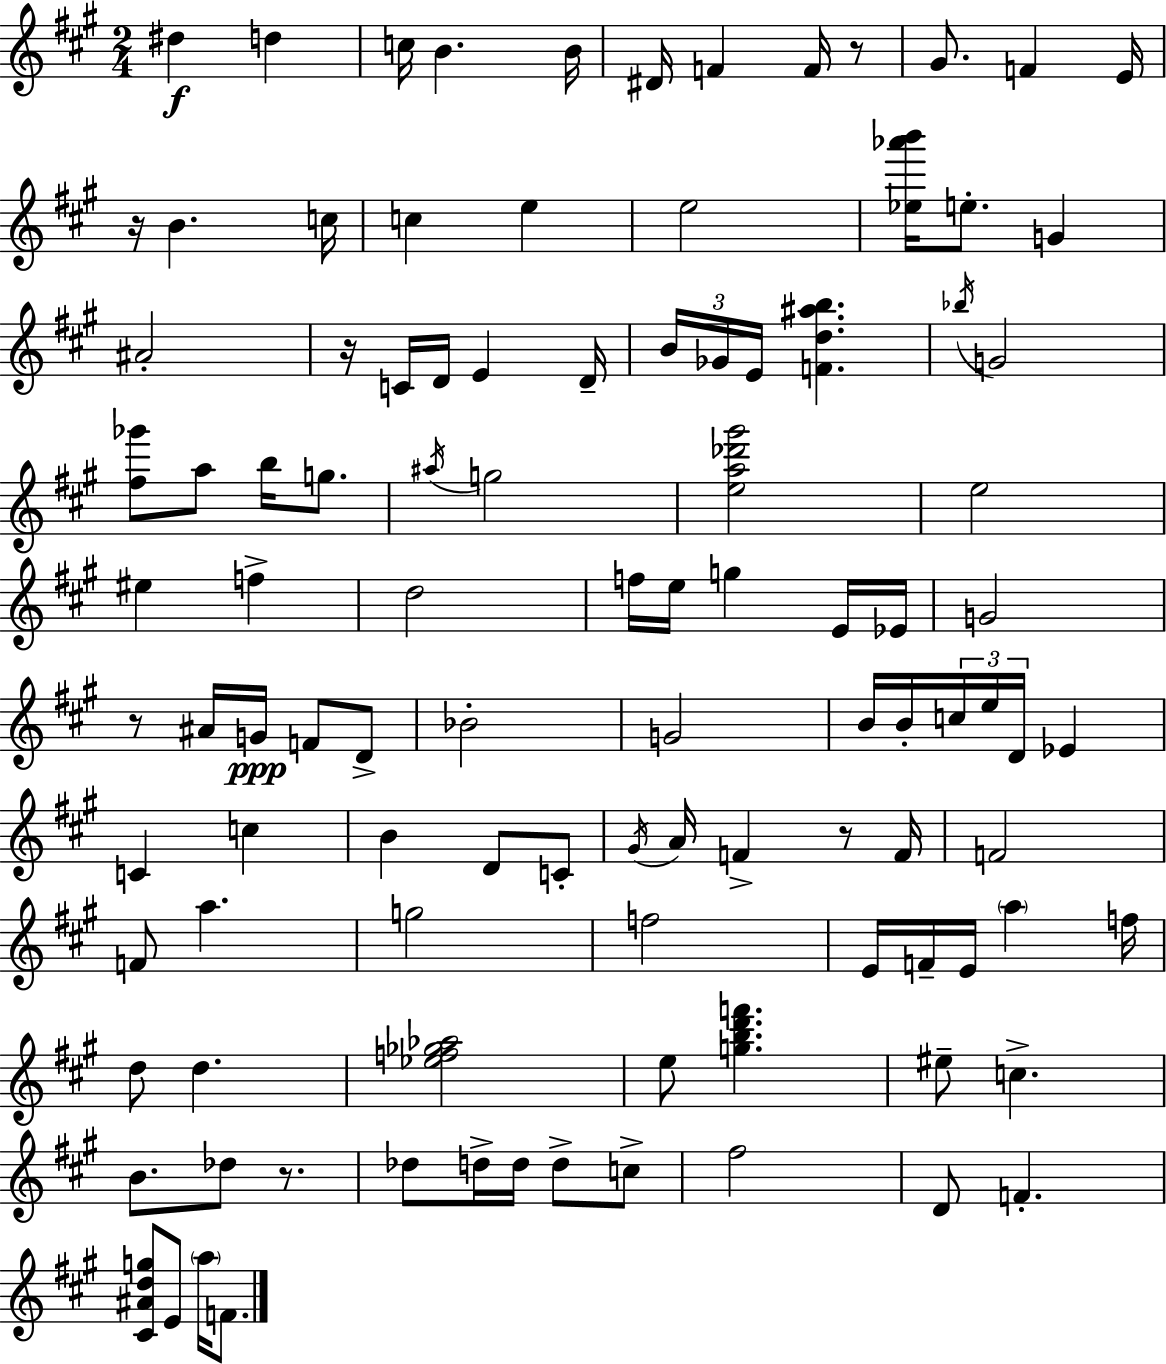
D#5/q D5/q C5/s B4/q. B4/s D#4/s F4/q F4/s R/e G#4/e. F4/q E4/s R/s B4/q. C5/s C5/q E5/q E5/h [Eb5,Ab6,B6]/s E5/e. G4/q A#4/h R/s C4/s D4/s E4/q D4/s 3(B4/s Gb4/s E4/s) [F4,D5,A#5,B5]/q. {Bb5/s} G4/h [F#5,Gb6]/e A5/e B5/s G5/e. {A#5/s} G5/h [E5,A5,Db6,G#6]/h E5/h E#5/q F5/q D5/h F5/s E5/s G5/q E4/s Eb4/s G4/h R/e A#4/s G4/s F4/e D4/e Bb4/h G4/h B4/s B4/s 3(C5/s E5/s D4/s) Eb4/q C4/q C5/q B4/q D4/e C4/e {G#4/s} A4/s F4/q R/e F4/s F4/h F4/e A5/q. G5/h F5/h E4/s F4/s E4/s A5/q F5/s D5/e D5/q. [Eb5,F5,Gb5,Ab5]/h E5/e [G5,B5,D6,F6]/q. E#5/e C5/q. B4/e. Db5/e R/e. Db5/e D5/s D5/s D5/e C5/e F#5/h D4/e F4/q. [C#4,A#4,D5,G5]/e E4/e A5/s F4/e.